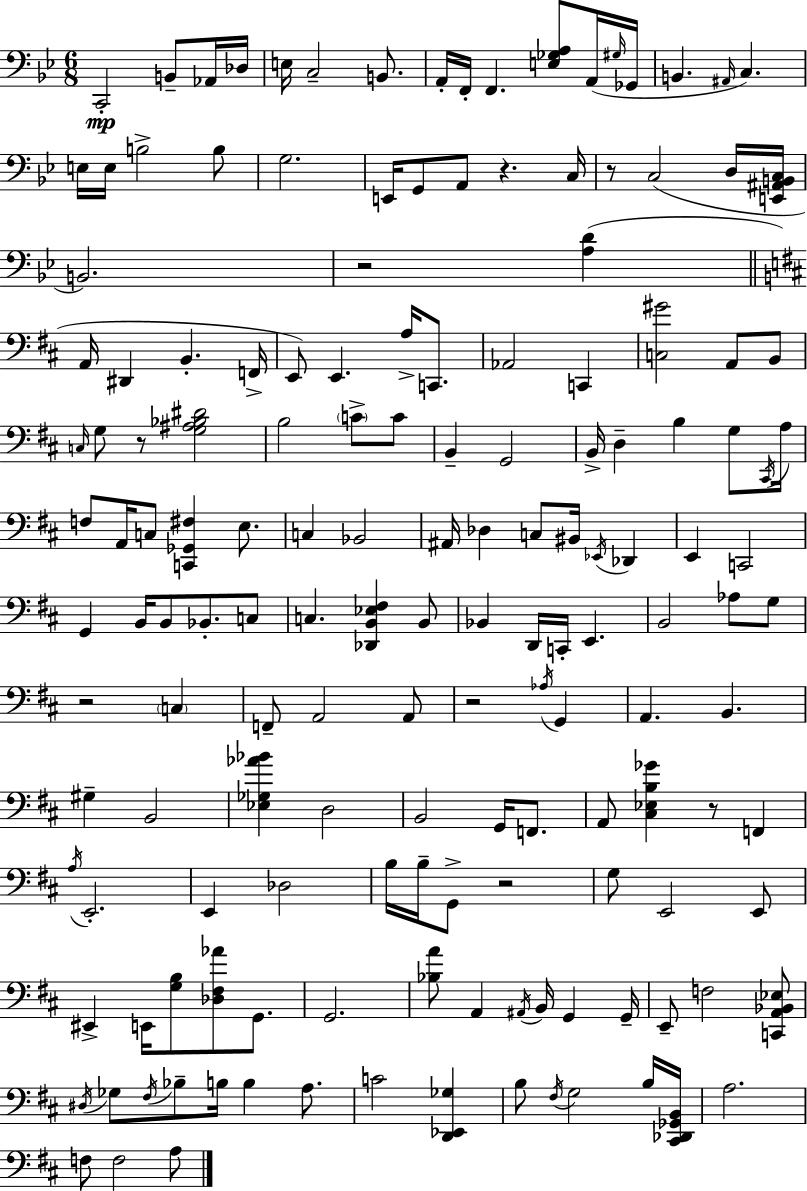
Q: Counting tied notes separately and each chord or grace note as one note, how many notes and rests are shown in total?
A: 157